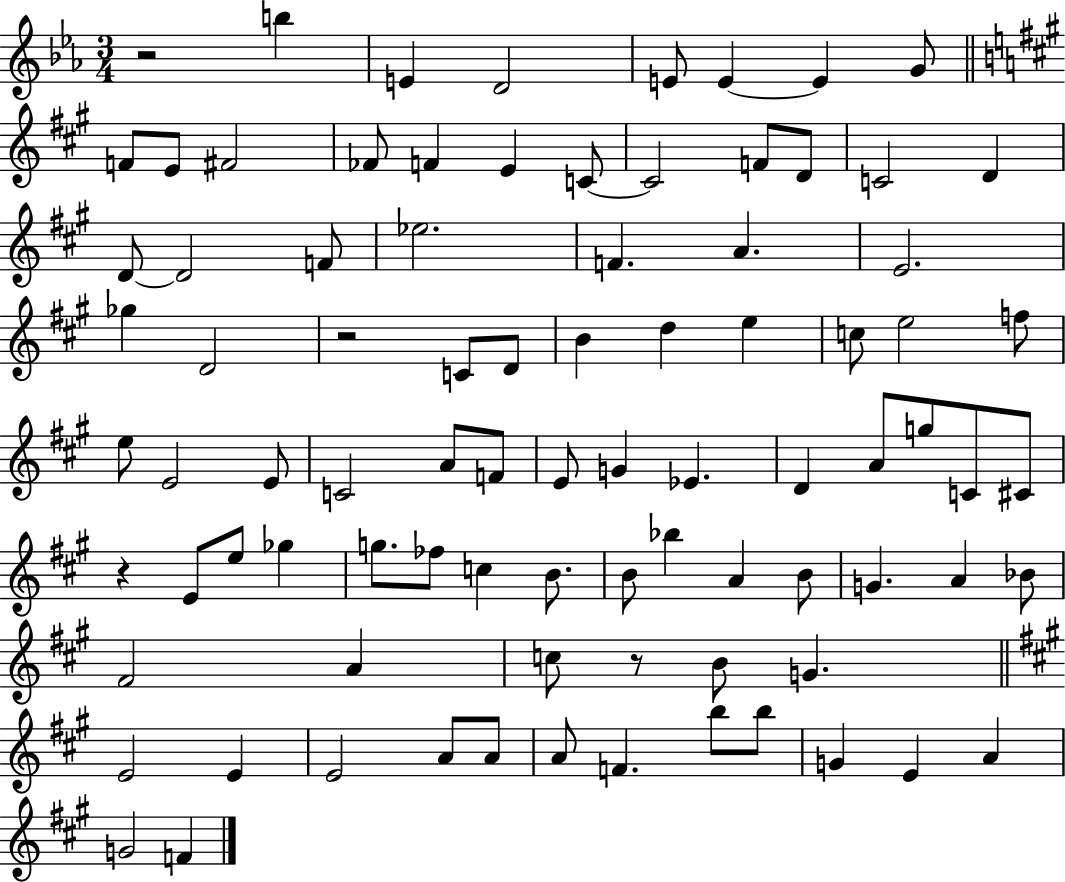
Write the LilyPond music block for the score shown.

{
  \clef treble
  \numericTimeSignature
  \time 3/4
  \key ees \major
  r2 b''4 | e'4 d'2 | e'8 e'4~ e'4 g'8 | \bar "||" \break \key a \major f'8 e'8 fis'2 | fes'8 f'4 e'4 c'8~ | c'2 f'8 d'8 | c'2 d'4 | \break d'8~ d'2 f'8 | ees''2. | f'4. a'4. | e'2. | \break ges''4 d'2 | r2 c'8 d'8 | b'4 d''4 e''4 | c''8 e''2 f''8 | \break e''8 e'2 e'8 | c'2 a'8 f'8 | e'8 g'4 ees'4. | d'4 a'8 g''8 c'8 cis'8 | \break r4 e'8 e''8 ges''4 | g''8. fes''8 c''4 b'8. | b'8 bes''4 a'4 b'8 | g'4. a'4 bes'8 | \break fis'2 a'4 | c''8 r8 b'8 g'4. | \bar "||" \break \key a \major e'2 e'4 | e'2 a'8 a'8 | a'8 f'4. b''8 b''8 | g'4 e'4 a'4 | \break g'2 f'4 | \bar "|."
}